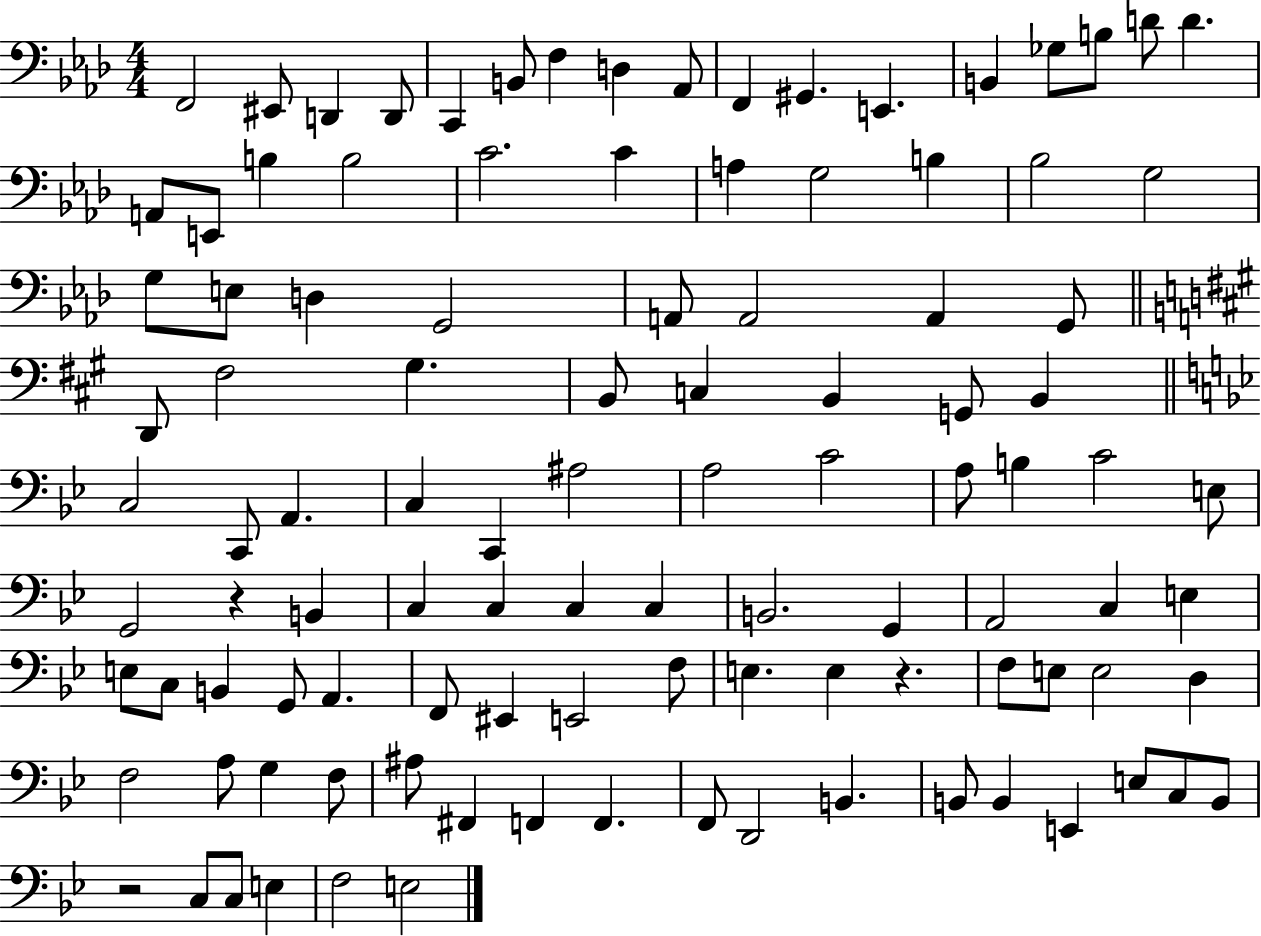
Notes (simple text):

F2/h E#2/e D2/q D2/e C2/q B2/e F3/q D3/q Ab2/e F2/q G#2/q. E2/q. B2/q Gb3/e B3/e D4/e D4/q. A2/e E2/e B3/q B3/h C4/h. C4/q A3/q G3/h B3/q Bb3/h G3/h G3/e E3/e D3/q G2/h A2/e A2/h A2/q G2/e D2/e F#3/h G#3/q. B2/e C3/q B2/q G2/e B2/q C3/h C2/e A2/q. C3/q C2/q A#3/h A3/h C4/h A3/e B3/q C4/h E3/e G2/h R/q B2/q C3/q C3/q C3/q C3/q B2/h. G2/q A2/h C3/q E3/q E3/e C3/e B2/q G2/e A2/q. F2/e E#2/q E2/h F3/e E3/q. E3/q R/q. F3/e E3/e E3/h D3/q F3/h A3/e G3/q F3/e A#3/e F#2/q F2/q F2/q. F2/e D2/h B2/q. B2/e B2/q E2/q E3/e C3/e B2/e R/h C3/e C3/e E3/q F3/h E3/h